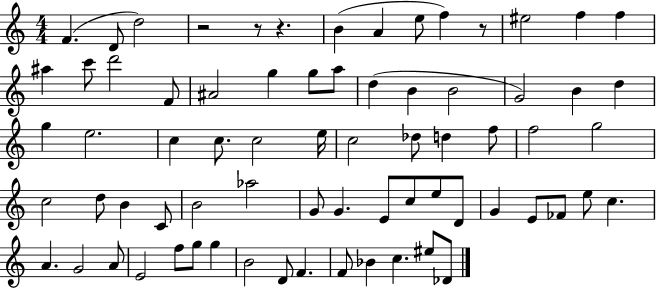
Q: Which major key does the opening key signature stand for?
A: C major